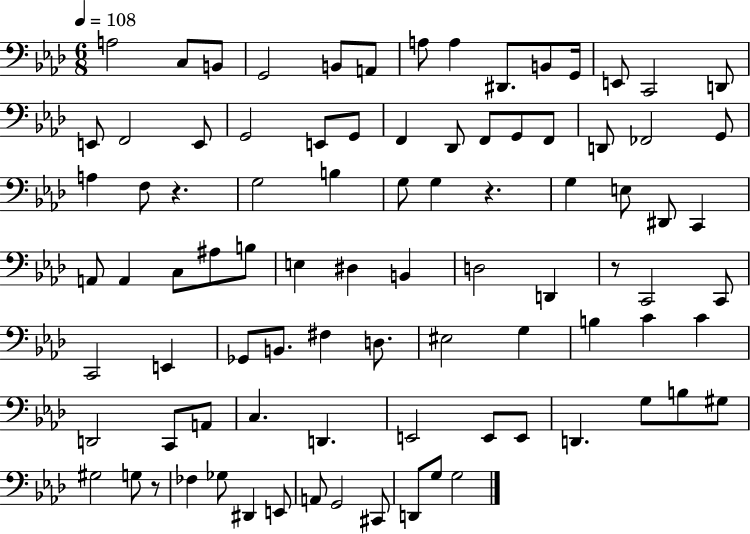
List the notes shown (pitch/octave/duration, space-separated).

A3/h C3/e B2/e G2/h B2/e A2/e A3/e A3/q D#2/e. B2/e G2/s E2/e C2/h D2/e E2/e F2/h E2/e G2/h E2/e G2/e F2/q Db2/e F2/e G2/e F2/e D2/e Fb2/h G2/e A3/q F3/e R/q. G3/h B3/q G3/e G3/q R/q. G3/q E3/e D#2/e C2/q A2/e A2/q C3/e A#3/e B3/e E3/q D#3/q B2/q D3/h D2/q R/e C2/h C2/e C2/h E2/q Gb2/e B2/e. F#3/q D3/e. E#3/h G3/q B3/q C4/q C4/q D2/h C2/e A2/e C3/q. D2/q. E2/h E2/e E2/e D2/q. G3/e B3/e G#3/e G#3/h G3/e R/e Fb3/q Gb3/e D#2/q E2/e A2/e G2/h C#2/e D2/e G3/e G3/h